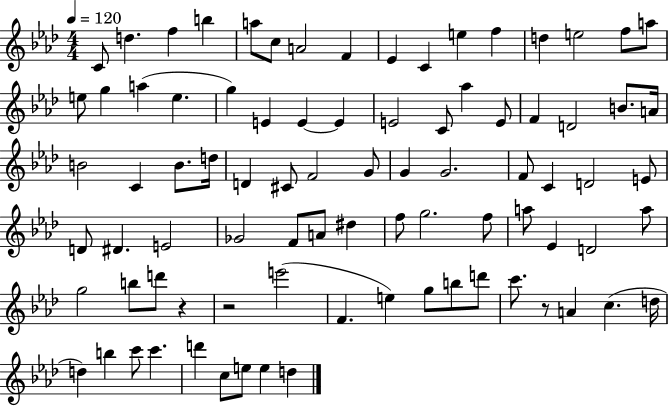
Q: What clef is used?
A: treble